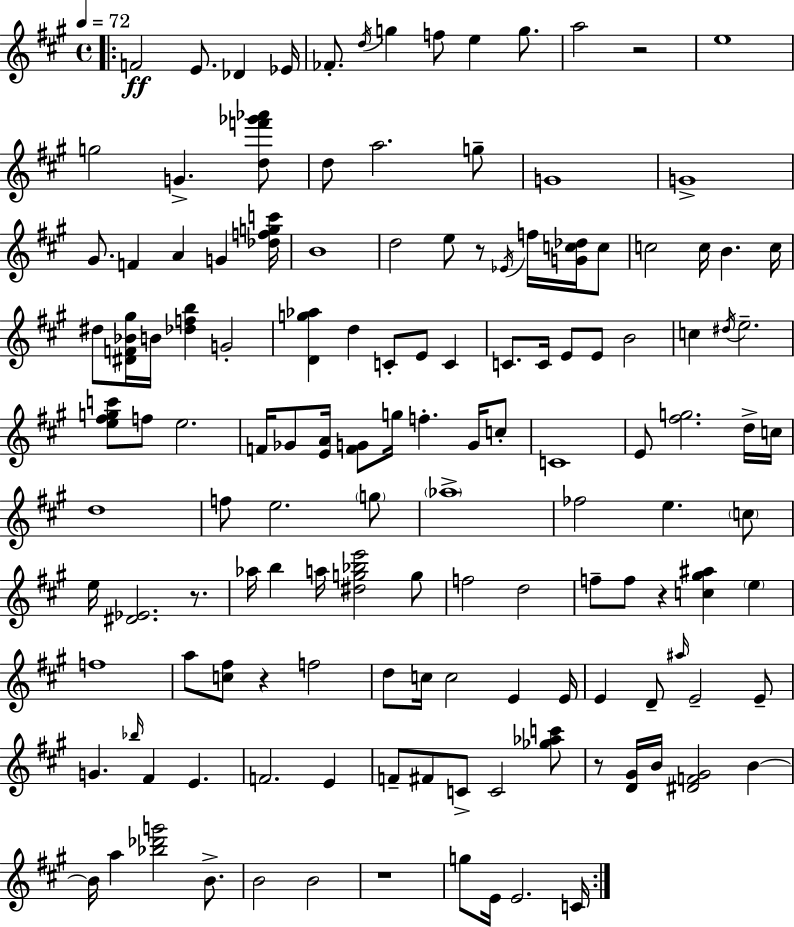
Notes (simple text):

F4/h E4/e. Db4/q Eb4/s Fb4/e. {D5/s} G5/q F5/e E5/q G5/e. A5/h R/h E5/w G5/h G4/q. [D5,F6,Gb6,Ab6]/e D5/e A5/h. G5/e G4/w G4/w G#4/e. F4/q A4/q G4/q [Db5,F5,G5,C6]/s B4/w D5/h E5/e R/e {Eb4/s} F5/s [G4,C5,Db5]/s C5/e C5/h C5/s B4/q. C5/s D#5/e [D#4,F4,Bb4,G#5]/s B4/s [Db5,F5,B5]/q G4/h [D4,G5,Ab5]/q D5/q C4/e E4/e C4/q C4/e. C4/s E4/e E4/e B4/h C5/q {D#5/s} E5/h. [E5,F#5,G5,C6]/e F5/e E5/h. F4/s Gb4/e [E4,A4]/s [F4,G4]/e G5/s F5/q. G4/s C5/e C4/w E4/e [F#5,G5]/h. D5/s C5/s D5/w F5/e E5/h. G5/e Ab5/w Fb5/h E5/q. C5/e E5/s [D#4,Eb4]/h. R/e. Ab5/s B5/q A5/s [D#5,G5,Bb5,E6]/h G5/e F5/h D5/h F5/e F5/e R/q [C5,G#5,A#5]/q E5/q F5/w A5/e [C5,F#5]/e R/q F5/h D5/e C5/s C5/h E4/q E4/s E4/q D4/e {A#5/s} E4/h E4/e G4/q. {Bb5/s} F#4/q E4/q. F4/h. E4/q F4/e F#4/e C4/e C4/h [Gb5,Ab5,C6]/e R/e [D4,G#4]/s B4/s [D#4,F4,G#4]/h B4/q B4/s A5/q [Bb5,Db6,G6]/h B4/e. B4/h B4/h R/w G5/e E4/s E4/h. C4/s